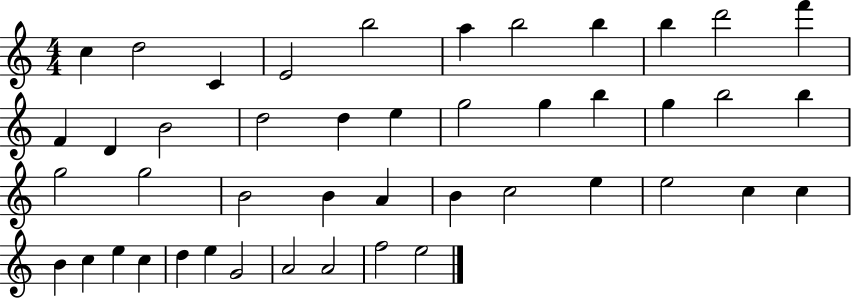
{
  \clef treble
  \numericTimeSignature
  \time 4/4
  \key c \major
  c''4 d''2 c'4 | e'2 b''2 | a''4 b''2 b''4 | b''4 d'''2 f'''4 | \break f'4 d'4 b'2 | d''2 d''4 e''4 | g''2 g''4 b''4 | g''4 b''2 b''4 | \break g''2 g''2 | b'2 b'4 a'4 | b'4 c''2 e''4 | e''2 c''4 c''4 | \break b'4 c''4 e''4 c''4 | d''4 e''4 g'2 | a'2 a'2 | f''2 e''2 | \break \bar "|."
}